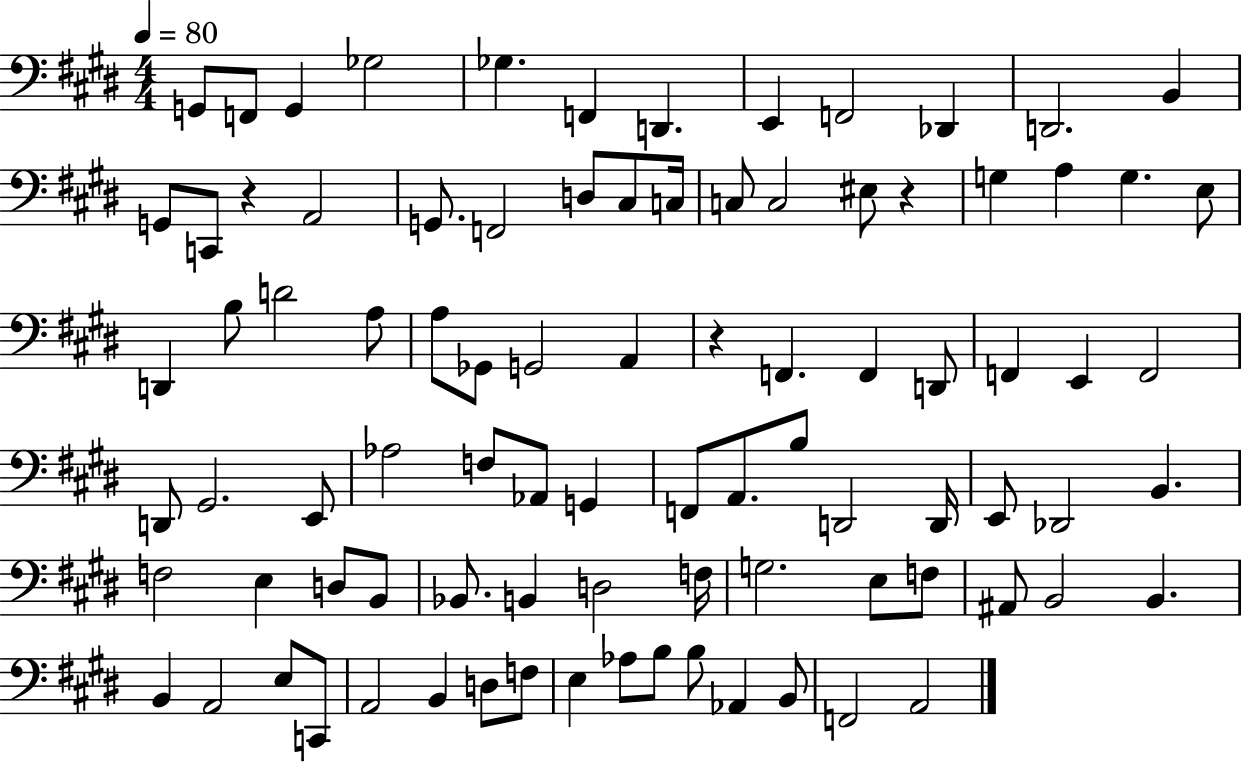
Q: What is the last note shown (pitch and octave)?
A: A2